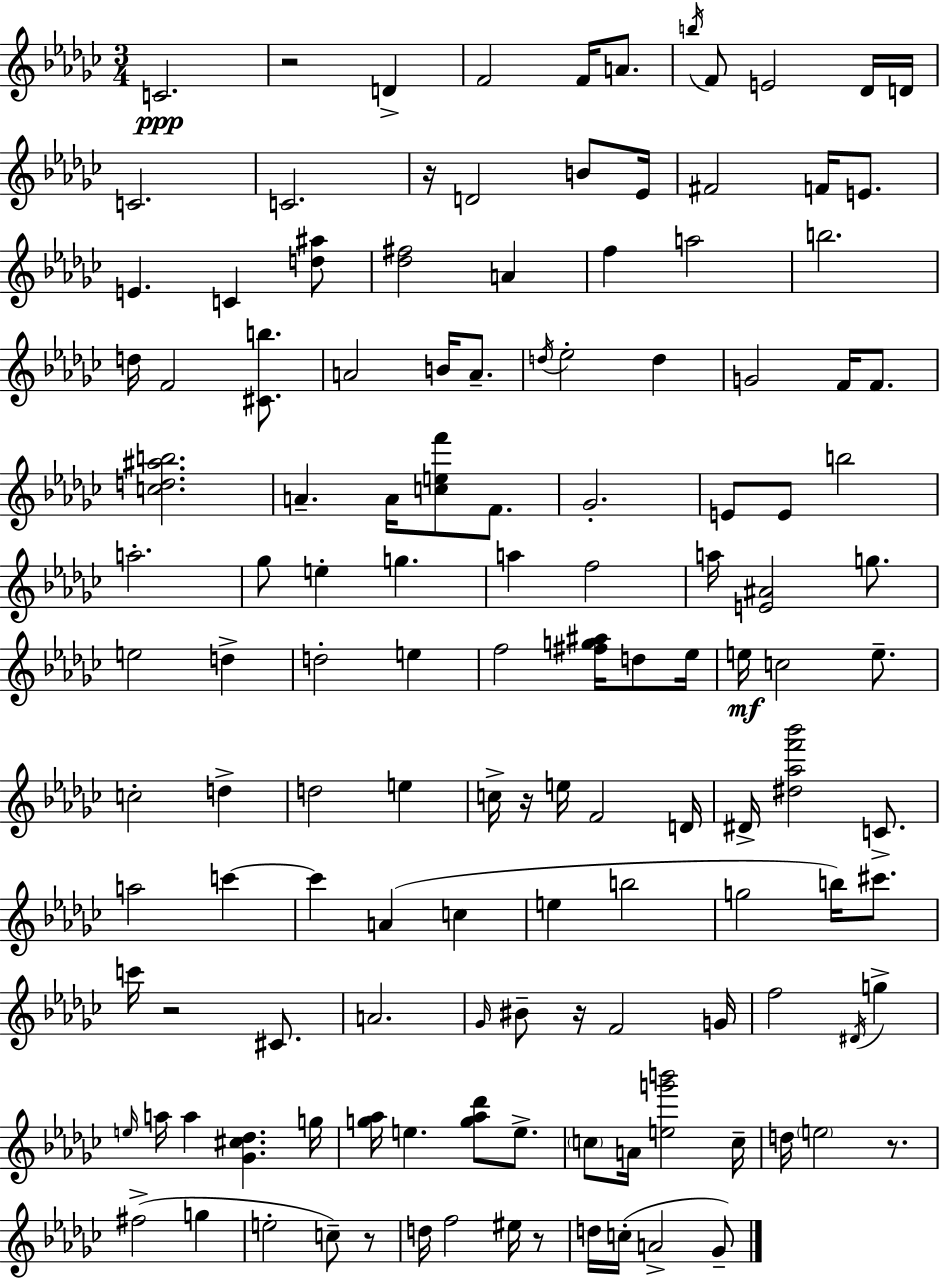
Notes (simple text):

C4/h. R/h D4/q F4/h F4/s A4/e. {B5/s} F4/e E4/h Db4/s D4/s C4/h. C4/h. R/s D4/h B4/e Eb4/s F#4/h F4/s E4/e. E4/q. C4/q [D5,A#5]/e [Db5,F#5]/h A4/q F5/q A5/h B5/h. D5/s F4/h [C#4,B5]/e. A4/h B4/s A4/e. {D5/s} Eb5/h D5/q G4/h F4/s F4/e. [C5,D5,A#5,B5]/h. A4/q. A4/s [C5,E5,F6]/e F4/e. Gb4/h. E4/e E4/e B5/h A5/h. Gb5/e E5/q G5/q. A5/q F5/h A5/s [E4,A#4]/h G5/e. E5/h D5/q D5/h E5/q F5/h [F#5,G5,A#5]/s D5/e Eb5/s E5/s C5/h E5/e. C5/h D5/q D5/h E5/q C5/s R/s E5/s F4/h D4/s D#4/s [D#5,Ab5,F6,Bb6]/h C4/e. A5/h C6/q C6/q A4/q C5/q E5/q B5/h G5/h B5/s C#6/e. C6/s R/h C#4/e. A4/h. {Gb4/s} B#4/e R/s F4/h G4/s F5/h {D#4/s} G5/q {E5/s} A5/s A5/q [Gb4,C#5,Db5]/q. G5/s [G5,Ab5]/s E5/q. [G5,Ab5,Db6]/e E5/e. C5/e A4/s [E5,G6,B6]/h C5/s D5/s E5/h R/e. F#5/h G5/q E5/h C5/e R/e D5/s F5/h E#5/s R/e D5/s C5/s A4/h Gb4/e